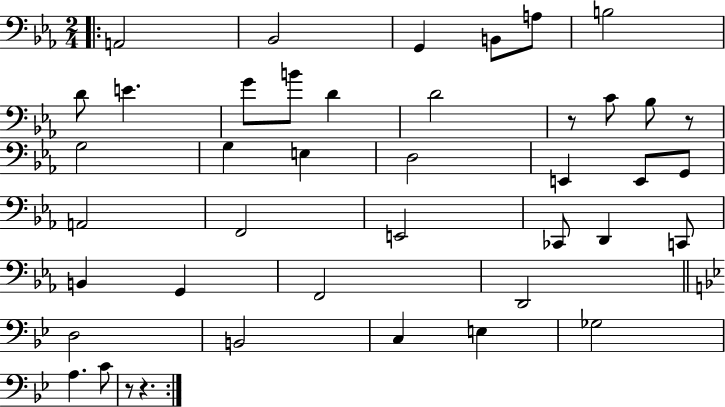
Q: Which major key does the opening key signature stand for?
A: Eb major